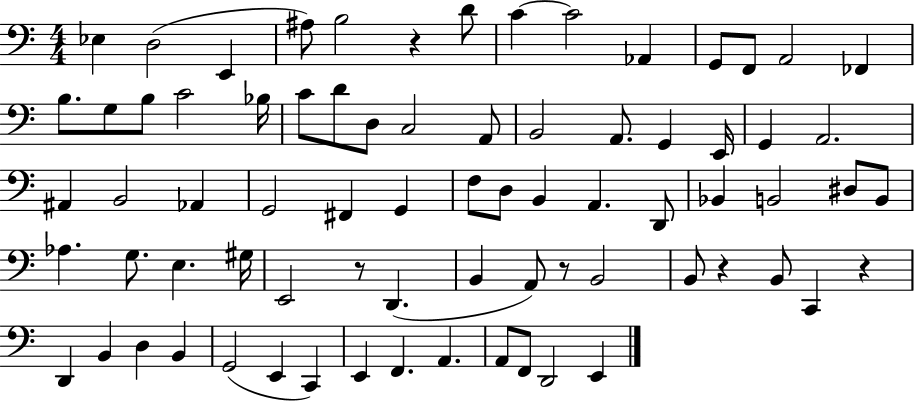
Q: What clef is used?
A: bass